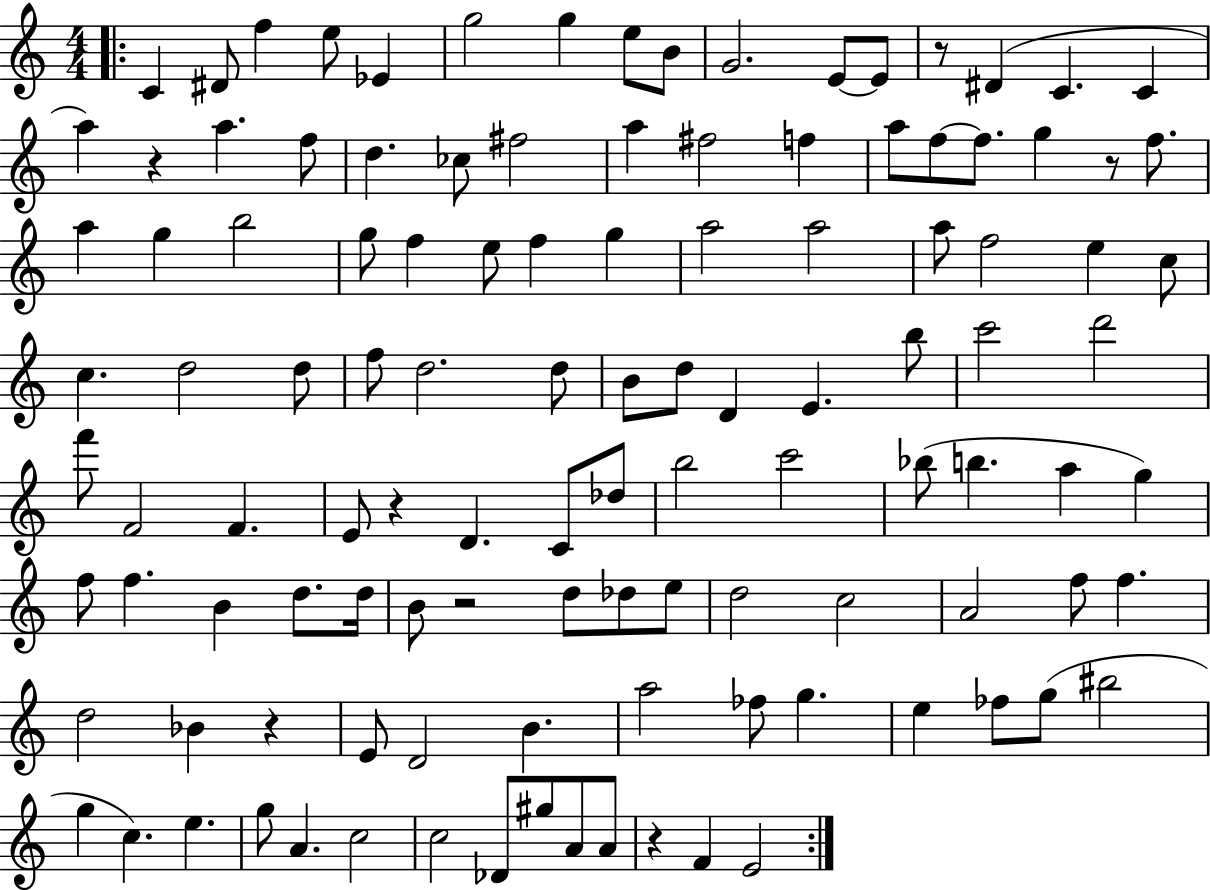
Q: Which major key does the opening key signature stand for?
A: C major